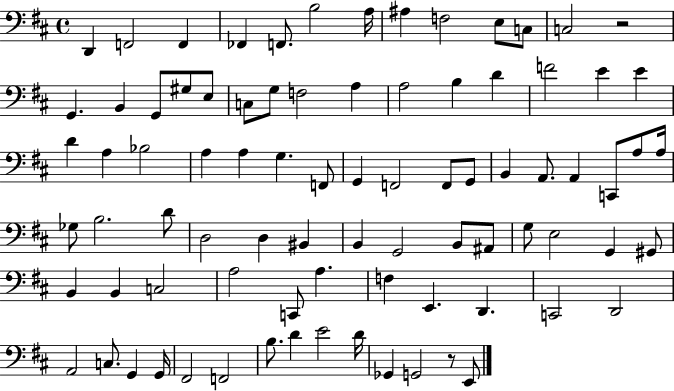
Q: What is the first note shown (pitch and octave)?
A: D2